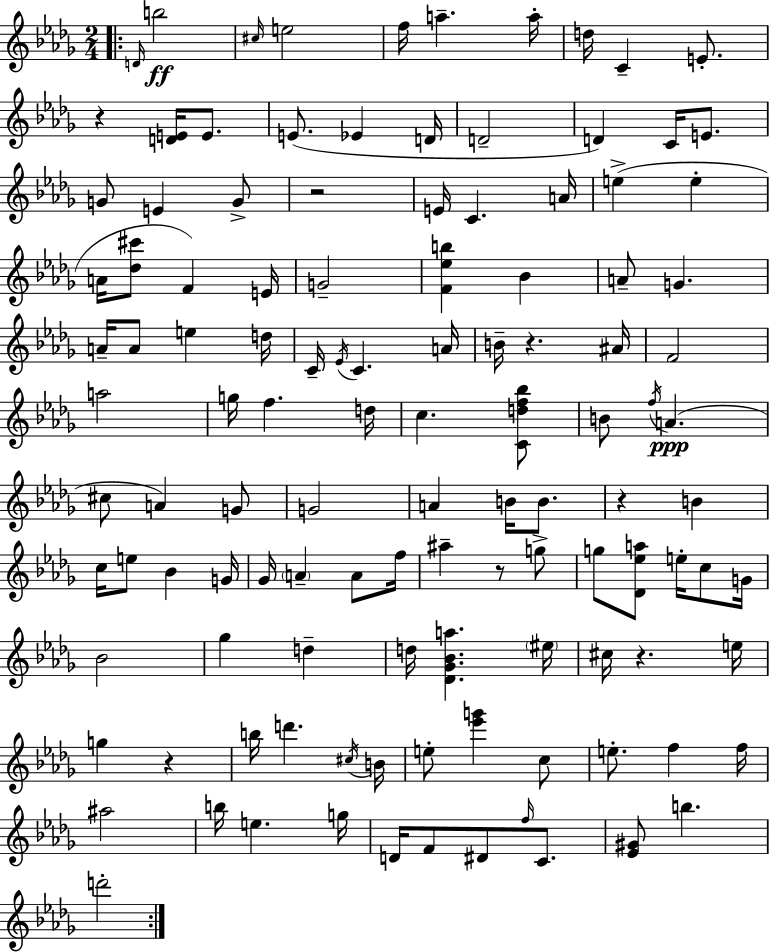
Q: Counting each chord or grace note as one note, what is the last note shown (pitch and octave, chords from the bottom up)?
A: D6